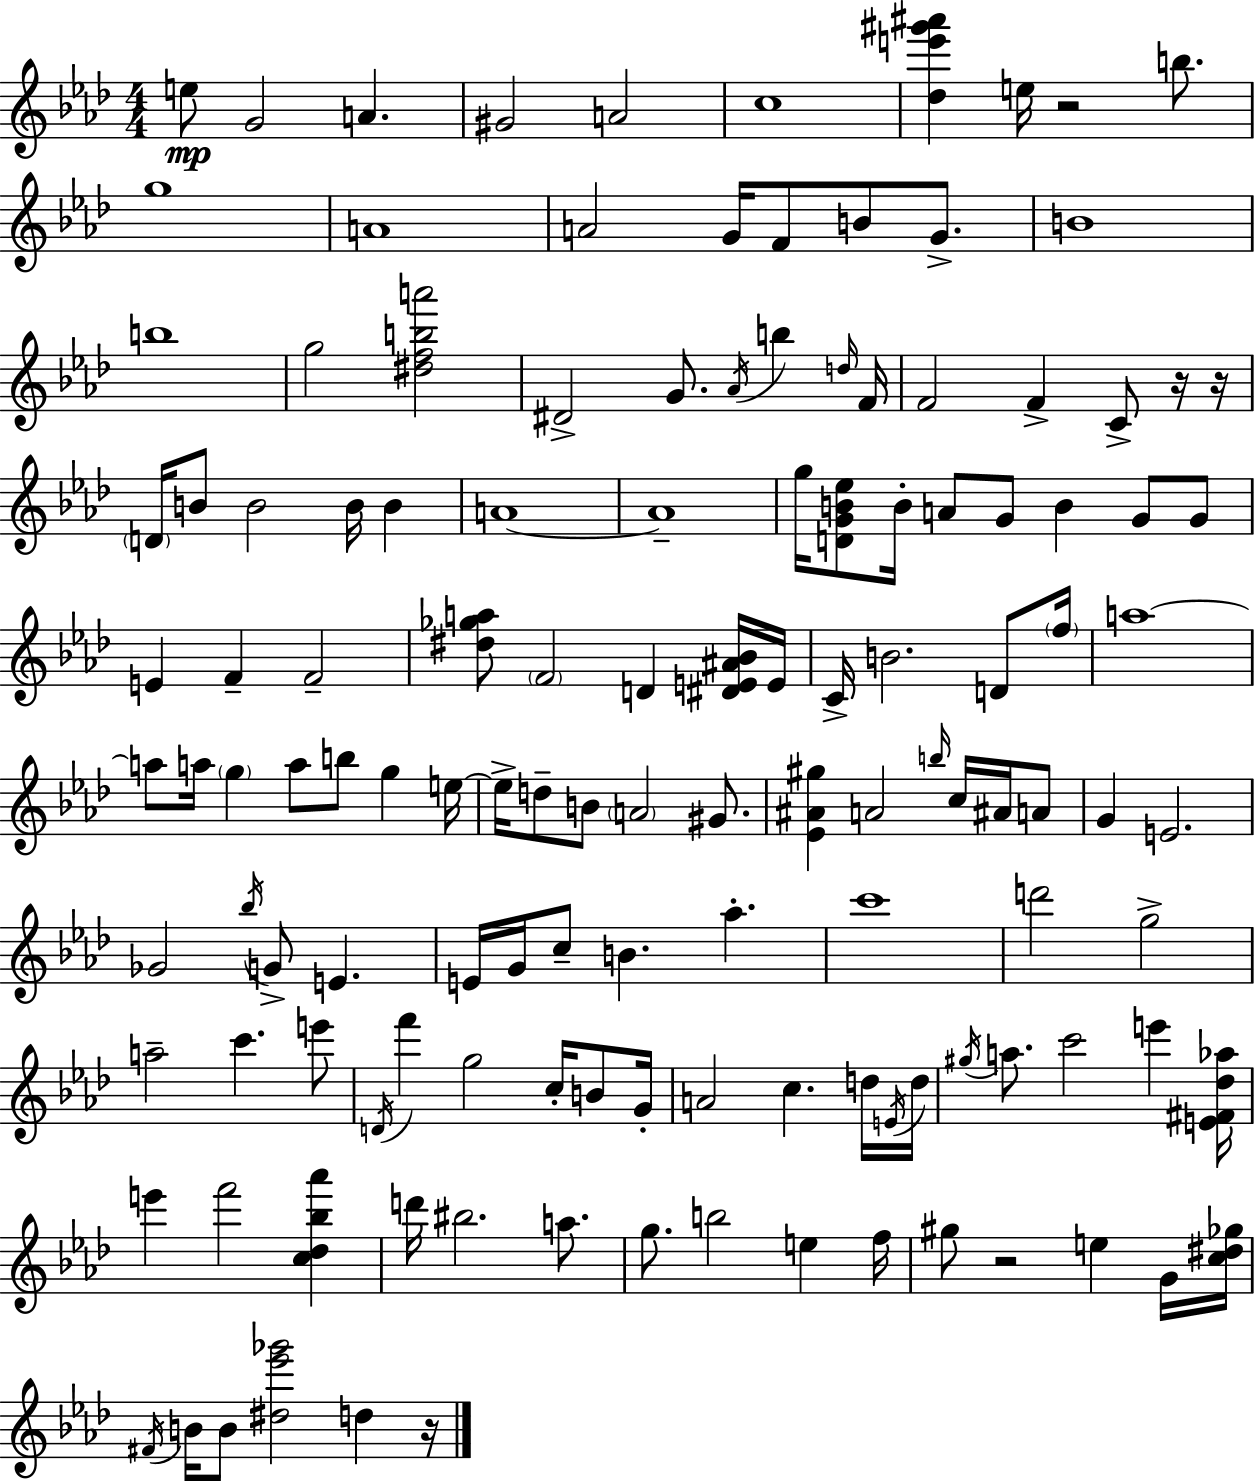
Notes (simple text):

E5/e G4/h A4/q. G#4/h A4/h C5/w [Db5,E6,G#6,A#6]/q E5/s R/h B5/e. G5/w A4/w A4/h G4/s F4/e B4/e G4/e. B4/w B5/w G5/h [D#5,F5,B5,A6]/h D#4/h G4/e. {Ab4/s} B5/q {D5/s} F4/s F4/h F4/q C4/e R/s R/s D4/s B4/e B4/h B4/s B4/q A4/w A4/w G5/s [D4,G4,B4,Eb5]/e B4/s A4/e G4/e B4/q G4/e G4/e E4/q F4/q F4/h [D#5,Gb5,A5]/e F4/h D4/q [D#4,E4,A#4,Bb4]/s E4/s C4/s B4/h. D4/e F5/s A5/w A5/e A5/s G5/q A5/e B5/e G5/q E5/s E5/s D5/e B4/e A4/h G#4/e. [Eb4,A#4,G#5]/q A4/h {B5/s} C5/s A#4/s A4/e G4/q E4/h. Gb4/h {Bb5/s} G4/e E4/q. E4/s G4/s C5/e B4/q. Ab5/q. C6/w D6/h G5/h A5/h C6/q. E6/e {D4/s} F6/q G5/h C5/s B4/e G4/s A4/h C5/q. D5/s {E4/s} D5/s {G#5/s} A5/e. C6/h E6/q [E4,F#4,Db5,Ab5]/s E6/q F6/h [C5,Db5,Bb5,Ab6]/q D6/s B#5/h. A5/e. G5/e. B5/h E5/q F5/s G#5/e R/h E5/q G4/s [C5,D#5,Gb5]/s {F#4/s} B4/s B4/e [D#5,Eb6,Gb6]/h D5/q R/s